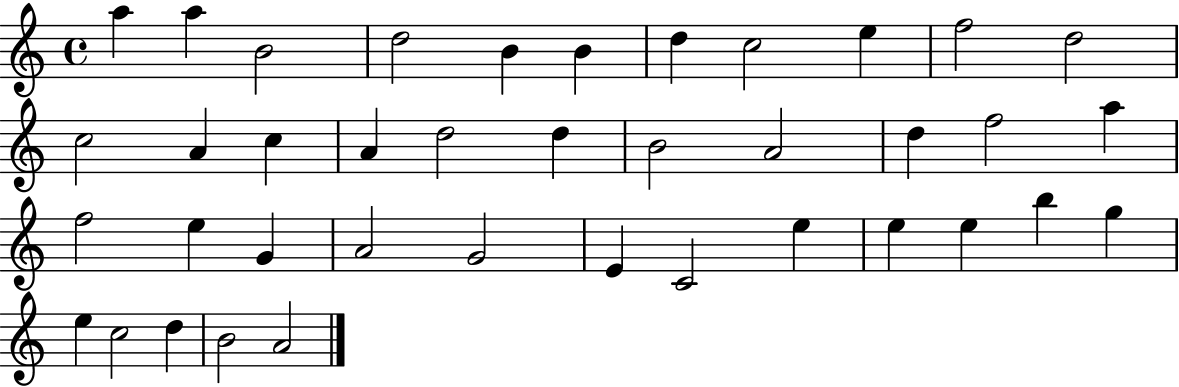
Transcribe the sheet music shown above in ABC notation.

X:1
T:
M:C
L:1/8
K:C
a2 a2 B4 | d4 B2 B2 | d2 c4 e2 | f4 d4 |
c4 A2 c2 | A2 d4 d2 | B4 A4 | d2 f4 a2 |
f4 e2 G2 | A4 G4 | E2 C4 e2 | e2 e2 b2 g2 |
e2 c4 d2 | B4 A4 |]